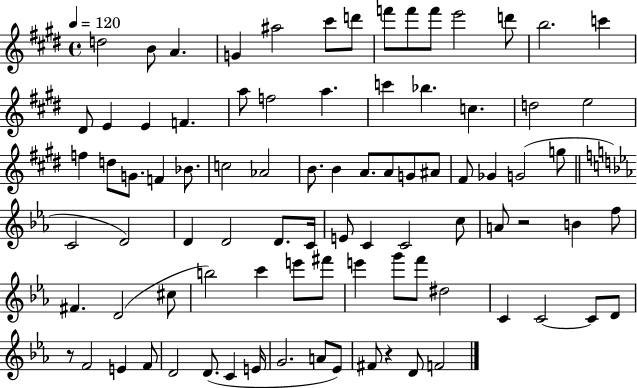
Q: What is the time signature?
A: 4/4